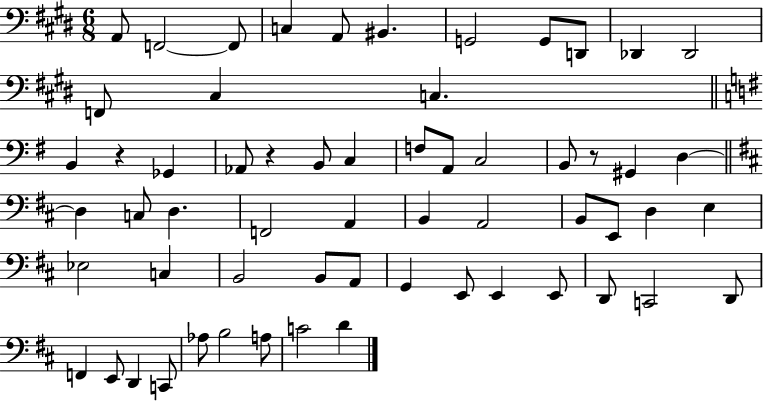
A2/e F2/h F2/e C3/q A2/e B#2/q. G2/h G2/e D2/e Db2/q Db2/h F2/e C#3/q C3/q. B2/q R/q Gb2/q Ab2/e R/q B2/e C3/q F3/e A2/e C3/h B2/e R/e G#2/q D3/q D3/q C3/e D3/q. F2/h A2/q B2/q A2/h B2/e E2/e D3/q E3/q Eb3/h C3/q B2/h B2/e A2/e G2/q E2/e E2/q E2/e D2/e C2/h D2/e F2/q E2/e D2/q C2/e Ab3/e B3/h A3/e C4/h D4/q